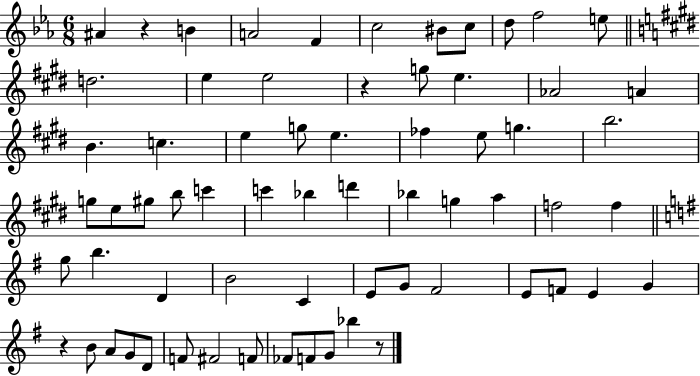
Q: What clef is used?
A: treble